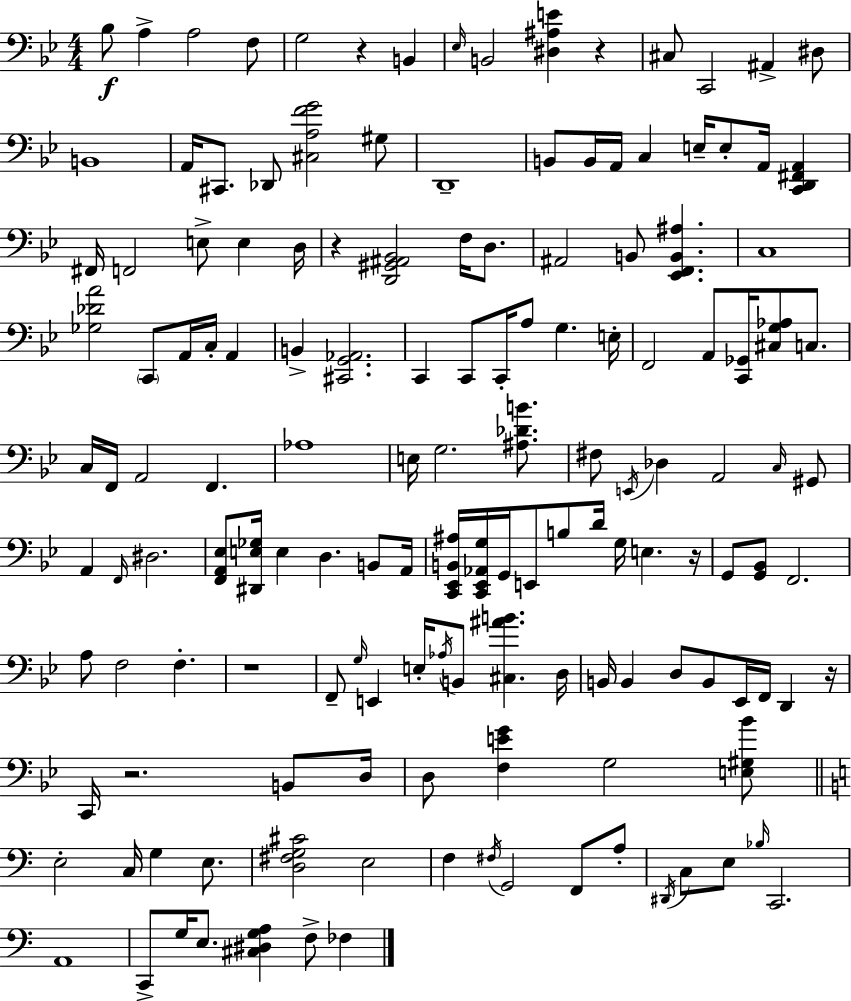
X:1
T:
M:4/4
L:1/8
K:Bb clef=bass
!f!B, !accent!A,2 A,4 F, | G,4 z2 =B,,2 | {E,/2} =B,,4 [^D,^A,=E]2 z2 | ^C, =C,,4 !accent!^A,,2 ^D, |
=B,,8 | A,,/2 ^C,,3/2 _D,, [^C,A,FG]4 ^G, | !tenuto!D,,8 | =B,, =B,,/2 A,,/2 C,2 !tenuto!=E,/2 .=E, A,,/2 [C,,D,,^F,,A,,]2 |
^F,,/2 =F,,4 !accent!=E, =E,2 D,/2 | z2 [D,,^G,,^A,,B,,]4 F,/2 D,3/2 | ^A,,4 =B,, [E,,F,,=B,,^A,]3 | C,8 |
[_G,_DA]4 C,, A,,/2 .C,/2 A,,2 | !accent!=B,,2 [^C,,G,,_A,,]6 | C,,2 C,, .C,,/2 A, G,3 .=E,/2 | F,,4 A,, [C,,_G,,]/2 [^C,=G,_A,] =C,3/2 |
C,/2 F,,/2 A,,4 F,,3 | _A,8 | =E,/2 G,6 [^A,_D=B]3/2 | ^F, {/=E,,/2} _D,2 A,,4 {C,/2} ^G,, |
A,,2 {F,,/2} ^D,6 | [F,,A,,E,] [^D,,=E,_G,]/2 =E,2 =D,3 =B,, A,,/2 | [C,,E,,=B,,^A,]/2 [C,,E,,_A,,G,]/2 G,,/2 =E,, =B, D/2 G,/2 =E,3 z/2 | G,, [G,,B,,] F,,6 |
A, F,4 .F,3 | z8 | !tenuto!F,, {G,/2} =E,,2 .=E,/2 {/_A,/2} =B,, [^C,^A=B]3 D,/2 | =B,,/2 =B,,2 D, =B,, E,,/2 F,,/2 D,,2 z/2 |
C,,/2 z6 =B,, D,/2 | D, [F,=EG]2 G,4 [=E,^G,B] ||
K:C clef=bass
.E,4 C,/2 G,2 E,3/2 | [D,^F,G,^C]4 E,4 | F,2 {/^F,/2} G,,4 =F,, .A, | {/^D,,/2} C, E, {_B,/2} C,,6 |
A,,8 | !accent!C,, G,/2 E,3/2 [^C,^D,G,A,]2 !accent!F, _F,2 |]